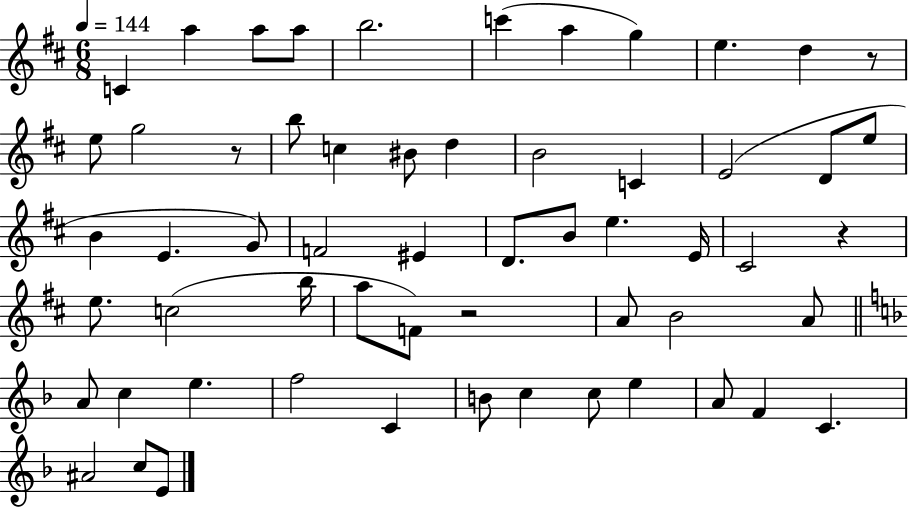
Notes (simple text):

C4/q A5/q A5/e A5/e B5/h. C6/q A5/q G5/q E5/q. D5/q R/e E5/e G5/h R/e B5/e C5/q B#4/e D5/q B4/h C4/q E4/h D4/e E5/e B4/q E4/q. G4/e F4/h E#4/q D4/e. B4/e E5/q. E4/s C#4/h R/q E5/e. C5/h B5/s A5/e F4/e R/h A4/e B4/h A4/e A4/e C5/q E5/q. F5/h C4/q B4/e C5/q C5/e E5/q A4/e F4/q C4/q. A#4/h C5/e E4/e